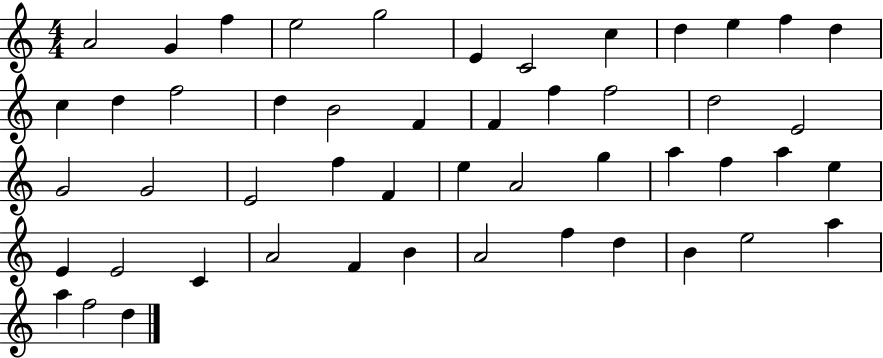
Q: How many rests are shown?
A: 0